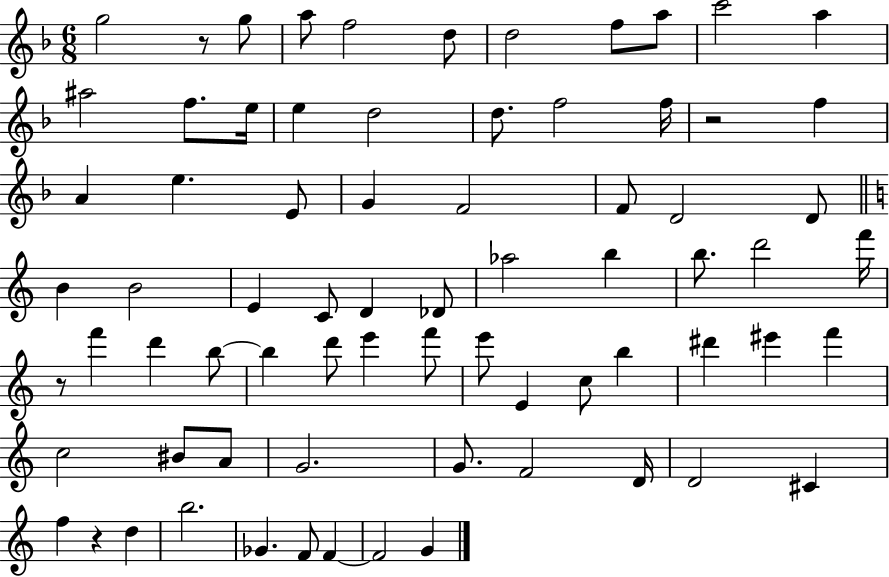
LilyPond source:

{
  \clef treble
  \numericTimeSignature
  \time 6/8
  \key f \major
  g''2 r8 g''8 | a''8 f''2 d''8 | d''2 f''8 a''8 | c'''2 a''4 | \break ais''2 f''8. e''16 | e''4 d''2 | d''8. f''2 f''16 | r2 f''4 | \break a'4 e''4. e'8 | g'4 f'2 | f'8 d'2 d'8 | \bar "||" \break \key c \major b'4 b'2 | e'4 c'8 d'4 des'8 | aes''2 b''4 | b''8. d'''2 f'''16 | \break r8 f'''4 d'''4 b''8~ | b''4 d'''8 e'''4 f'''8 | e'''8 e'4 c''8 b''4 | dis'''4 eis'''4 f'''4 | \break c''2 bis'8 a'8 | g'2. | g'8. f'2 d'16 | d'2 cis'4 | \break f''4 r4 d''4 | b''2. | ges'4. f'8 f'4~ | f'2 g'4 | \break \bar "|."
}